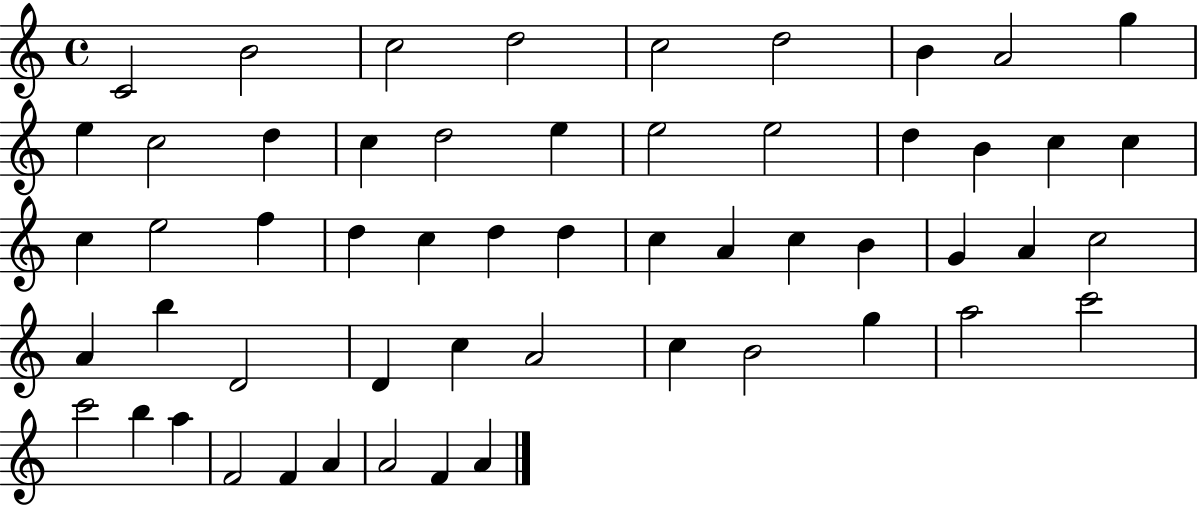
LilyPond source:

{
  \clef treble
  \time 4/4
  \defaultTimeSignature
  \key c \major
  c'2 b'2 | c''2 d''2 | c''2 d''2 | b'4 a'2 g''4 | \break e''4 c''2 d''4 | c''4 d''2 e''4 | e''2 e''2 | d''4 b'4 c''4 c''4 | \break c''4 e''2 f''4 | d''4 c''4 d''4 d''4 | c''4 a'4 c''4 b'4 | g'4 a'4 c''2 | \break a'4 b''4 d'2 | d'4 c''4 a'2 | c''4 b'2 g''4 | a''2 c'''2 | \break c'''2 b''4 a''4 | f'2 f'4 a'4 | a'2 f'4 a'4 | \bar "|."
}